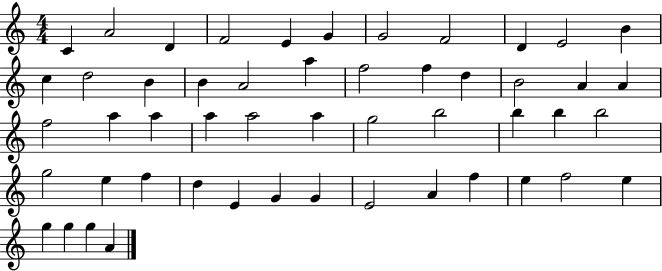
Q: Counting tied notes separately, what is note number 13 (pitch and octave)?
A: D5